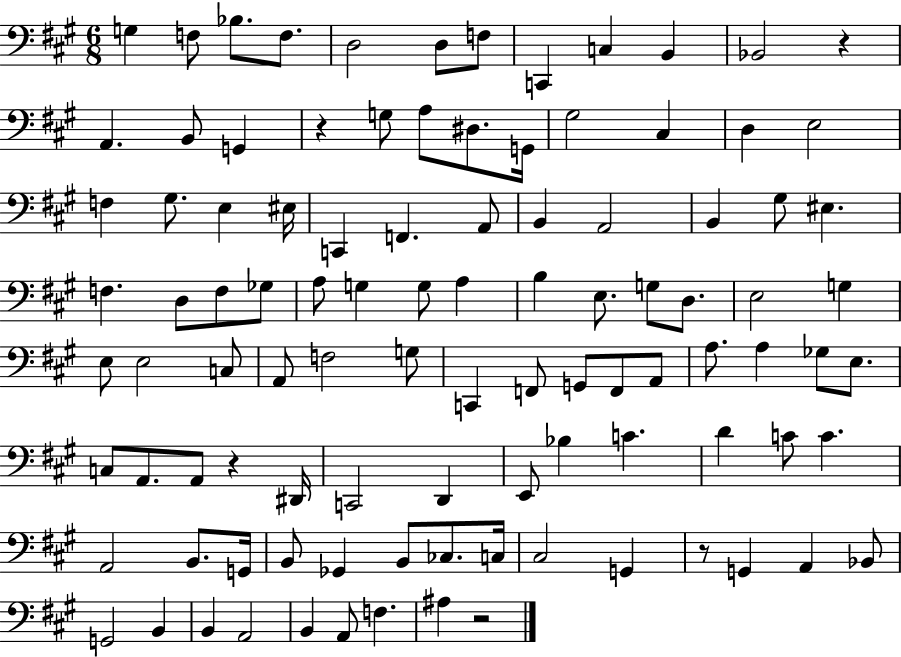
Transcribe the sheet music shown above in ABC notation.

X:1
T:
M:6/8
L:1/8
K:A clef=bass
=G,2 =F, _B,3/2 =F,3/2 | D,4 D, =F, | =C,,2 =C,2 B,,2 | _B,,4 z2 |
A,,3 B,, =G,,2 | z2 =G, A, ^D,3/2 =G,,/2 | G,4 C,2 | D,2 E,4 |
=F,2 G,3/2 E,2 ^E,/2 | =C,,2 =F,,3 A,, | B,,2 A,,4 | B,,2 G, ^E,3 |
=F,3 D, =F, _G, | A, =G,2 =G, A,2 | B,2 E,3/2 =G, D,3/2 | E,4 =G,2 |
E, E,4 =C, | A,, =F,4 =G, | =C,,2 =F,, =G,, =F,, A,, | A,3/2 A,2 _G, E,3/2 |
=C, A,,3/2 A,, z2 ^D,,/2 | =C,,4 D,,2 | E,, _B,2 =C3 | D2 =C =C3 |
A,,4 B,,3/2 =G,,/2 | B,, _G,,2 B,, _C,3/2 =C,/2 | C,4 =G,,2 | z =G,,2 A,,2 _B,, |
=G,,4 B,,2 | B,,2 A,,4 | B,,2 A,, =F,3 | ^A,2 z4 |]